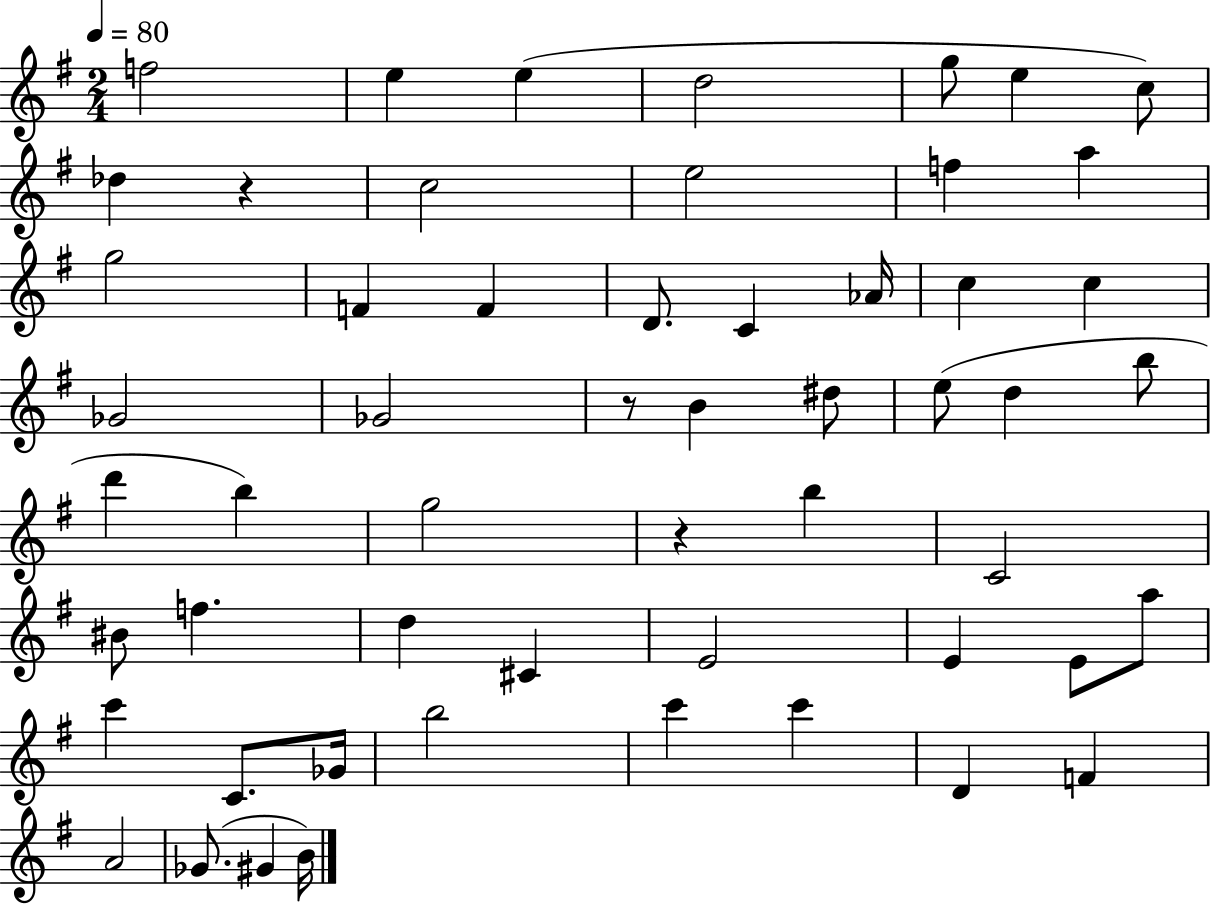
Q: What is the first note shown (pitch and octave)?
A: F5